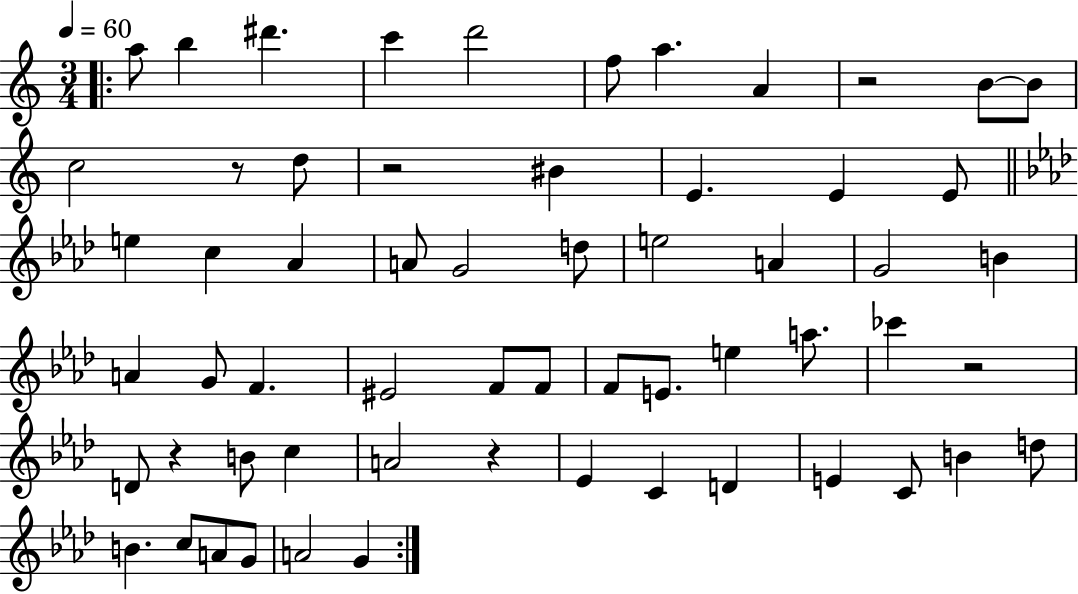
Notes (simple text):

A5/e B5/q D#6/q. C6/q D6/h F5/e A5/q. A4/q R/h B4/e B4/e C5/h R/e D5/e R/h B#4/q E4/q. E4/q E4/e E5/q C5/q Ab4/q A4/e G4/h D5/e E5/h A4/q G4/h B4/q A4/q G4/e F4/q. E#4/h F4/e F4/e F4/e E4/e. E5/q A5/e. Cb6/q R/h D4/e R/q B4/e C5/q A4/h R/q Eb4/q C4/q D4/q E4/q C4/e B4/q D5/e B4/q. C5/e A4/e G4/e A4/h G4/q